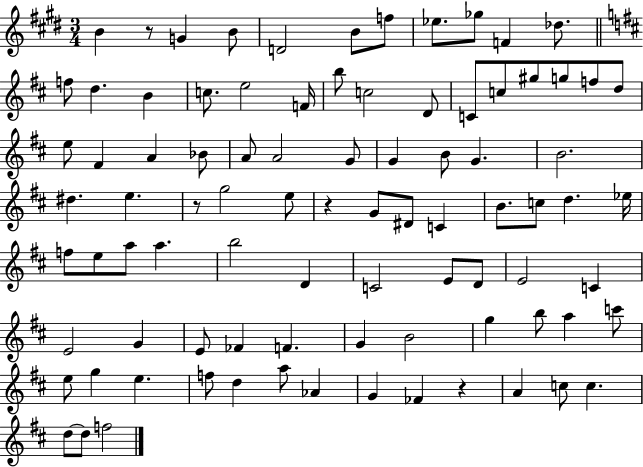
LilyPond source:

{
  \clef treble
  \numericTimeSignature
  \time 3/4
  \key e \major
  b'4 r8 g'4 b'8 | d'2 b'8 f''8 | ees''8. ges''8 f'4 des''8. | \bar "||" \break \key d \major f''8 d''4. b'4 | c''8. e''2 f'16 | b''8 c''2 d'8 | c'8 c''8 gis''8 g''8 f''8 d''8 | \break e''8 fis'4 a'4 bes'8 | a'8 a'2 g'8 | g'4 b'8 g'4. | b'2. | \break dis''4. e''4. | r8 g''2 e''8 | r4 g'8 dis'8 c'4 | b'8. c''8 d''4. ees''16 | \break f''8 e''8 a''8 a''4. | b''2 d'4 | c'2 e'8 d'8 | e'2 c'4 | \break e'2 g'4 | e'8 fes'4 f'4. | g'4 b'2 | g''4 b''8 a''4 c'''8 | \break e''8 g''4 e''4. | f''8 d''4 a''8 aes'4 | g'4 fes'4 r4 | a'4 c''8 c''4. | \break d''8~ d''8 f''2 | \bar "|."
}